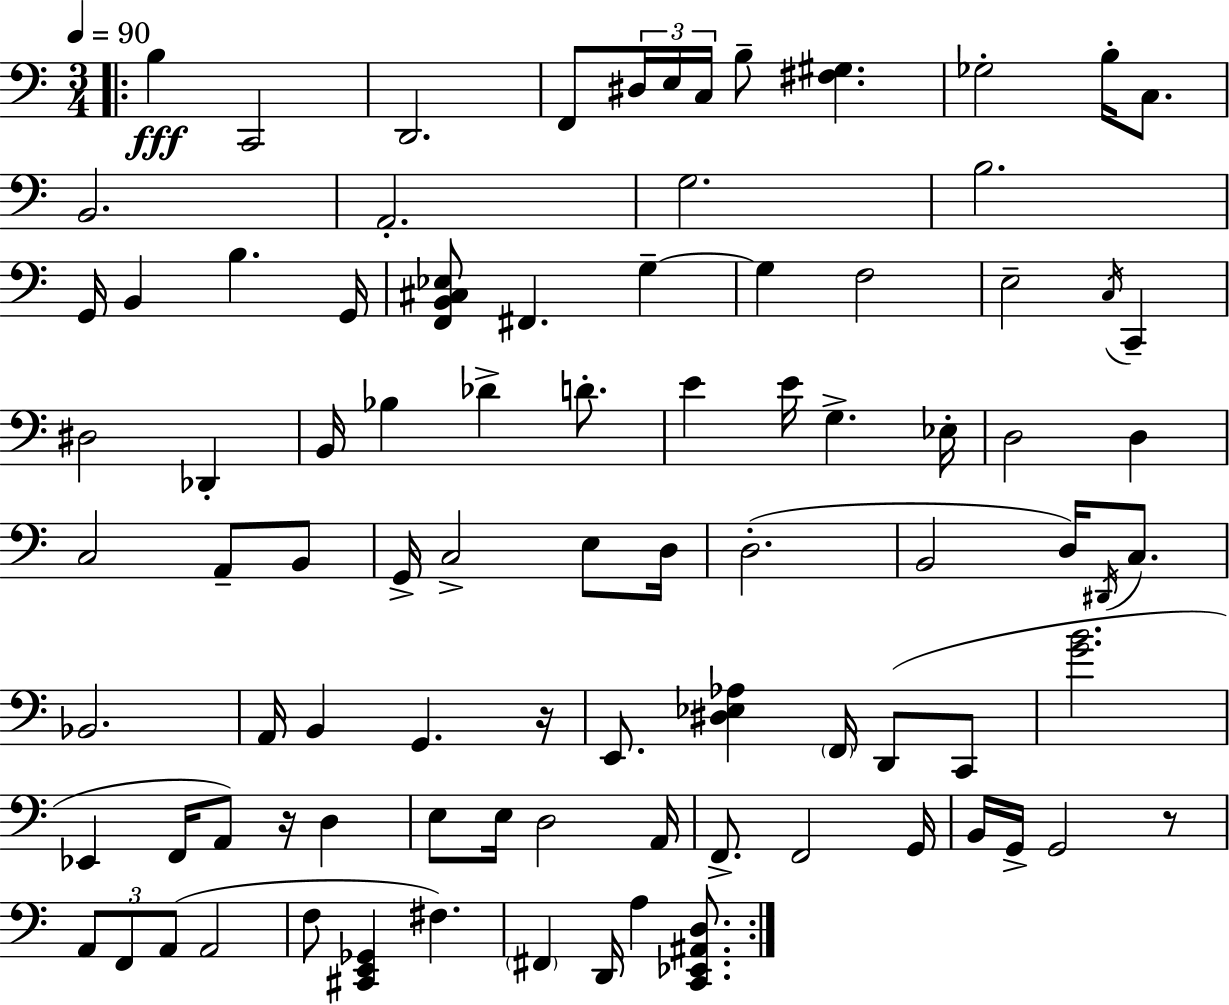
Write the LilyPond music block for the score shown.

{
  \clef bass
  \numericTimeSignature
  \time 3/4
  \key a \minor
  \tempo 4 = 90
  \repeat volta 2 { \bar ".|:" b4\fff c,2 | d,2. | f,8 \tuplet 3/2 { dis16 e16 c16 } b8-- <fis gis>4. | ges2-. b16-. c8. | \break b,2. | a,2.-. | g2. | b2. | \break g,16 b,4 b4. g,16 | <f, b, cis ees>8 fis,4. g4--~ | g4 f2 | e2-- \acciaccatura { c16 } c,4-- | \break dis2 des,4-. | b,16 bes4 des'4-> d'8.-. | e'4 e'16 g4.-> ees16-. | d2 d4 | \break c2 a,8-- b,8 | g,16-> c2-> e8 d16 | d2.-.( | b,2 d16) \acciaccatura { dis,16 } c8. | \break bes,2. | a,16 b,4 g,4. r16 | e,8. <dis ees aes>4 \parenthesize f,16 d,8( c,8 | <g' b'>2. | \break ees,4 f,16 a,8) r16 d4 | e8 e16 d2 a,16 | f,8.-> f,2 g,16 | b,16 g,16-> g,2 r8 | \break \tuplet 3/2 { a,8 f,8 a,8( } a,2 | f8 <cis, e, ges,>4 fis4.) | \parenthesize fis,4 d,16 a4 <c, ees, ais, d>8. | }
}